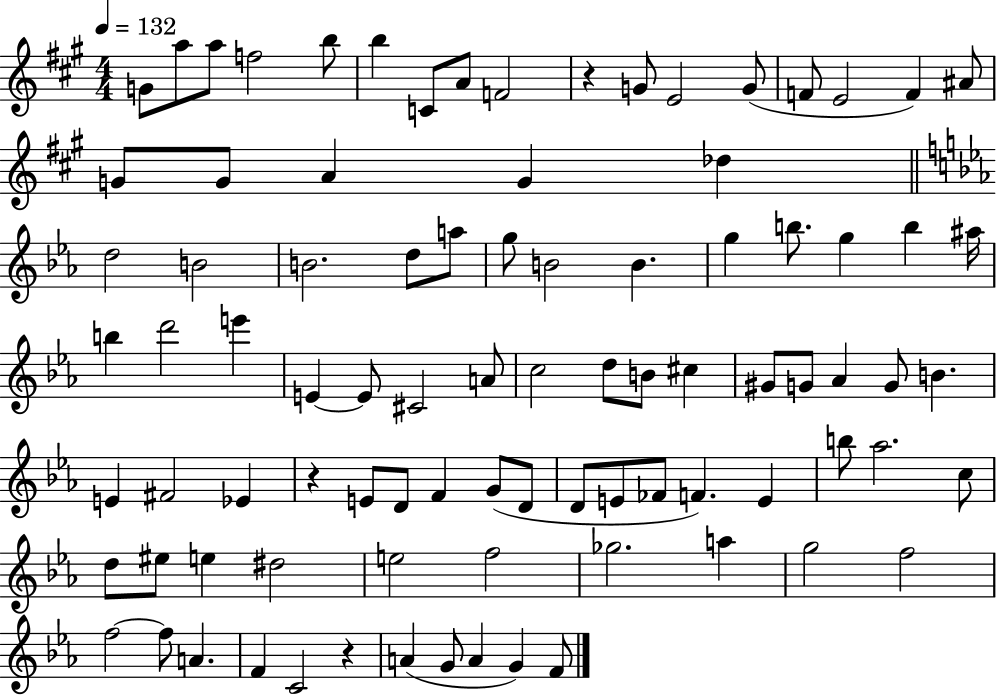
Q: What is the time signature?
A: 4/4